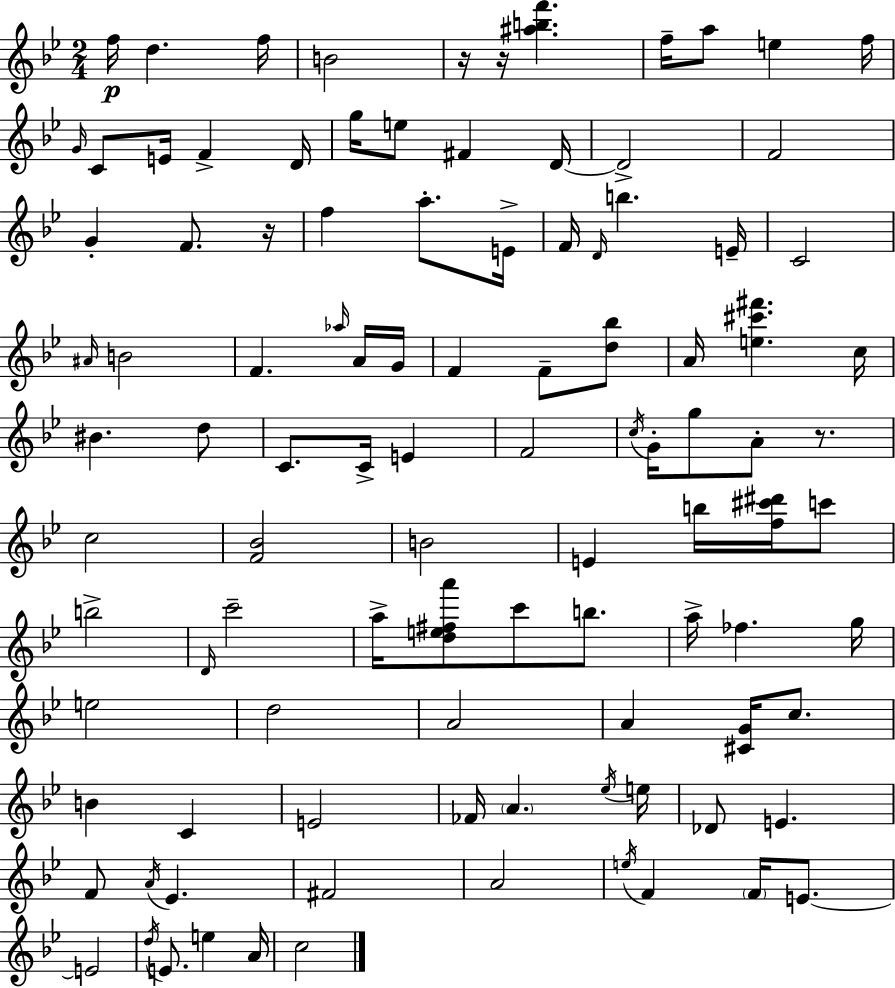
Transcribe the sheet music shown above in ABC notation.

X:1
T:
M:2/4
L:1/8
K:Gm
!p!f/2 d3 f/2 | =B4 | z/2 z/2 [^a=bf']3 | !tenuto!f/2 a =e2 f/2 |
{G/2} C =E/2 !accent!F2 D/2 | g/2 =e ^F2 D/2- | !accent!D4 | F4 |
.G2 F3/2 z/2 | f2 .a3/2 !accent!=E/2 | F/2 {D/2} =b3 !tenuto!=E/2 | C4 |
{^A/2} =B4 | F3 {_a/2} =A/2 G/2 | F2 !tenuto!F [db] | A/2 [=e^c'^f']3 =c/2 |
^B3 d | C3/2 !accent!C/2 =E2 | F4 | {/c/2} .G/2 g .A z3/2 |
c4 | [FB]4 | =B4 | =E2 =b/2 [f^c'^d']/2 =c' |
!accent!=b4 | {D/2} !tenuto!c'4 | !accent!a/2 [d=e^fa'] c' =b3/2 | !accent!a/2 _f3 g/2 |
=e4 | d4 | A4 | A2 [^CG]/2 =c3/2 |
=B2 C2 | =E4 | _F/2 A3 {/e/2} =e/2 | _D =E3 |
F {/A/2} E3 | ^F4 | A4 | {/=e/2} F2 F/2 =E3/2- |
=E4 | {/d/2} =E3/2 =e2 A/2 | c4 |]